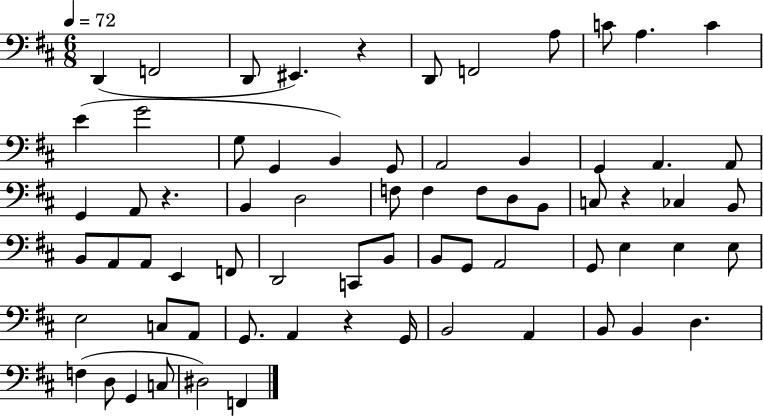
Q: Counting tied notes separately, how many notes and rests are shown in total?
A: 69